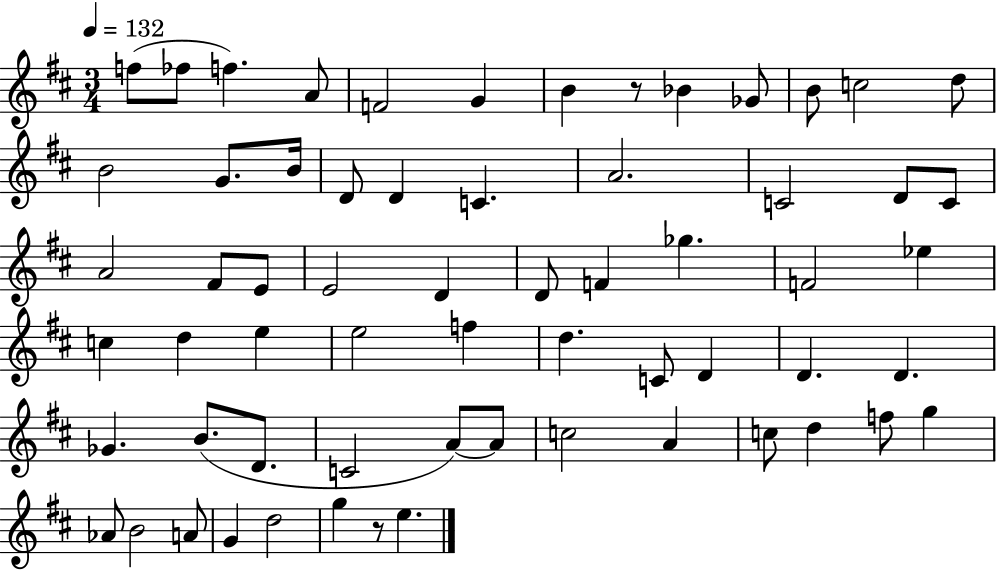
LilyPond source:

{
  \clef treble
  \numericTimeSignature
  \time 3/4
  \key d \major
  \tempo 4 = 132
  f''8( fes''8 f''4.) a'8 | f'2 g'4 | b'4 r8 bes'4 ges'8 | b'8 c''2 d''8 | \break b'2 g'8. b'16 | d'8 d'4 c'4. | a'2. | c'2 d'8 c'8 | \break a'2 fis'8 e'8 | e'2 d'4 | d'8 f'4 ges''4. | f'2 ees''4 | \break c''4 d''4 e''4 | e''2 f''4 | d''4. c'8 d'4 | d'4. d'4. | \break ges'4. b'8.( d'8. | c'2 a'8~) a'8 | c''2 a'4 | c''8 d''4 f''8 g''4 | \break aes'8 b'2 a'8 | g'4 d''2 | g''4 r8 e''4. | \bar "|."
}